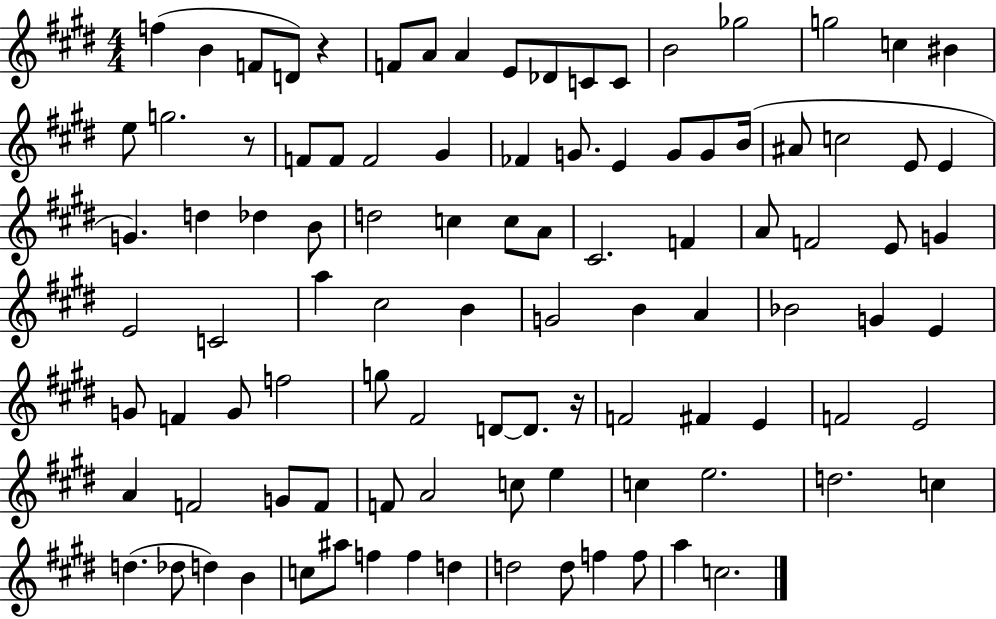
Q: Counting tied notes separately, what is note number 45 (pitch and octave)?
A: E4